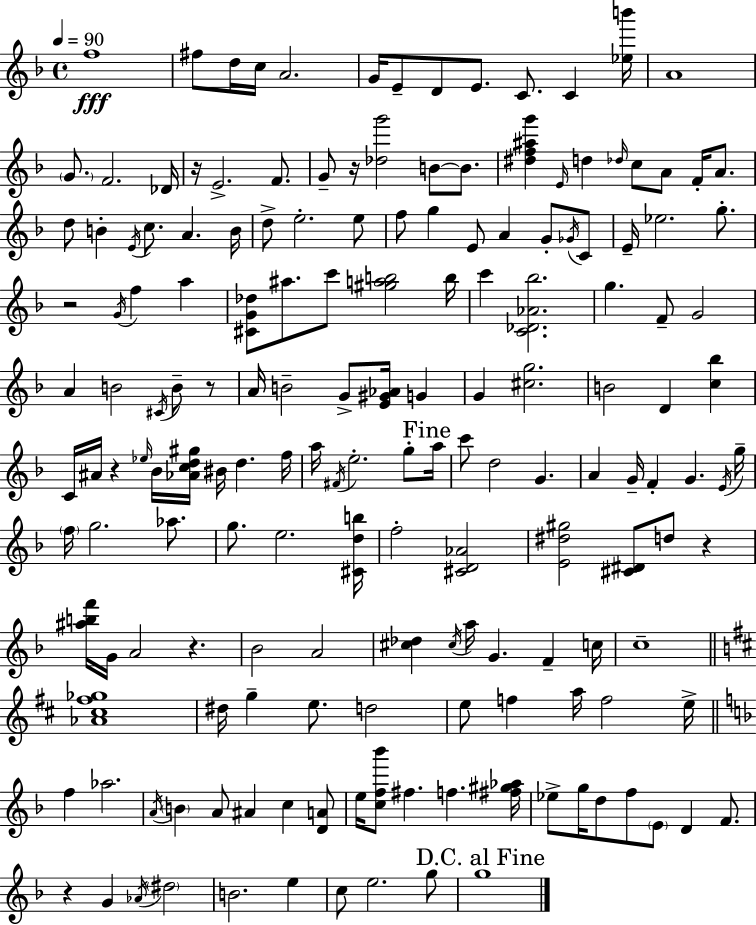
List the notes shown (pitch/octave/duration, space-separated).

F5/w F#5/e D5/s C5/s A4/h. G4/s E4/e D4/e E4/e. C4/e. C4/q [Eb5,B6]/s A4/w G4/e. F4/h. Db4/s R/s E4/h. F4/e. G4/e R/s [Db5,G6]/h B4/e B4/e. [D#5,F5,A#5,G6]/q {E4/s} D5/q {Db5/s} C5/e A4/e F4/s A4/e. D5/e B4/q {E4/s} C5/e. A4/q. B4/s D5/e E5/h. E5/e F5/e G5/q E4/e A4/q G4/e {Gb4/s} C4/e E4/s Eb5/h. G5/e. R/h {G4/s} F5/q A5/q [C#4,G4,Db5]/e A#5/e. C6/e [G#5,A5,B5]/h B5/s C6/q [C4,Db4,Ab4,Bb5]/h. G5/q. F4/e G4/h A4/q B4/h {C#4/s} B4/e R/e A4/s B4/h G4/e [E4,G#4,Ab4]/s G4/q G4/q [C#5,G5]/h. B4/h D4/q [C5,Bb5]/q C4/s A#4/s R/q {Eb5/s} Bb4/s [Ab4,C5,D5,G#5]/s B#4/s D5/q. F5/s A5/s {F#4/s} E5/h. G5/e A5/s C6/e D5/h G4/q. A4/q G4/s F4/q G4/q. {E4/s} G5/s F5/s G5/h. Ab5/e. G5/e. E5/h. [C#4,D5,B5]/s F5/h [C#4,D4,Ab4]/h [E4,D#5,G#5]/h [C#4,D#4]/e D5/e R/q [A#5,B5,F6]/s G4/s A4/h R/q. Bb4/h A4/h [C#5,Db5]/q {C#5/s} A5/s G4/q. F4/q C5/s C5/w [Ab4,C#5,F#5,Gb5]/w D#5/s G5/q E5/e. D5/h E5/e F5/q A5/s F5/h E5/s F5/q Ab5/h. {A4/s} B4/q A4/e A#4/q C5/q [D4,A4]/e E5/s [C5,F5,Bb6]/e F#5/q. F5/q. [F#5,G#5,Ab5]/s Eb5/e G5/s D5/e F5/e E4/e D4/q F4/e. R/q G4/q {Ab4/s} D#5/h B4/h. E5/q C5/e E5/h. G5/e G5/w